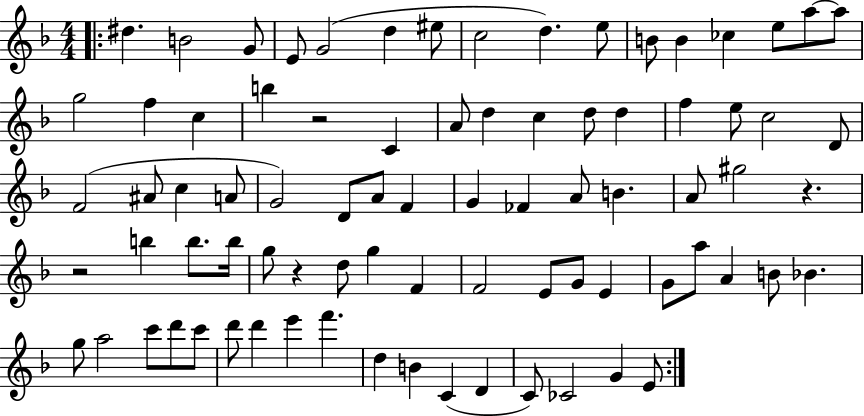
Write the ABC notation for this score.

X:1
T:
M:4/4
L:1/8
K:F
|: ^d3 =B4 G | E (G4 d2 ^e | c4 d3) e | =B =B2 _c2 e a- a |
g4 f2 c2 | =b2 z4 C2 | A d2 c2 d d2 | f2 e c4 D |
(F4 ^A c2 =A | G4) D A F2 | G2 _F2 A =B3 | A ^g4 z3 |
z4 =b2 =b3/2 =b/2 | g z2 d g2 F2 | F4 E G E2 | G a A2 =B _B3 |
g a4 c' d' c' | d' d'2 e'2 f'3 | d2 =B2 (C2 D2 | C) _C4 G2 E :|